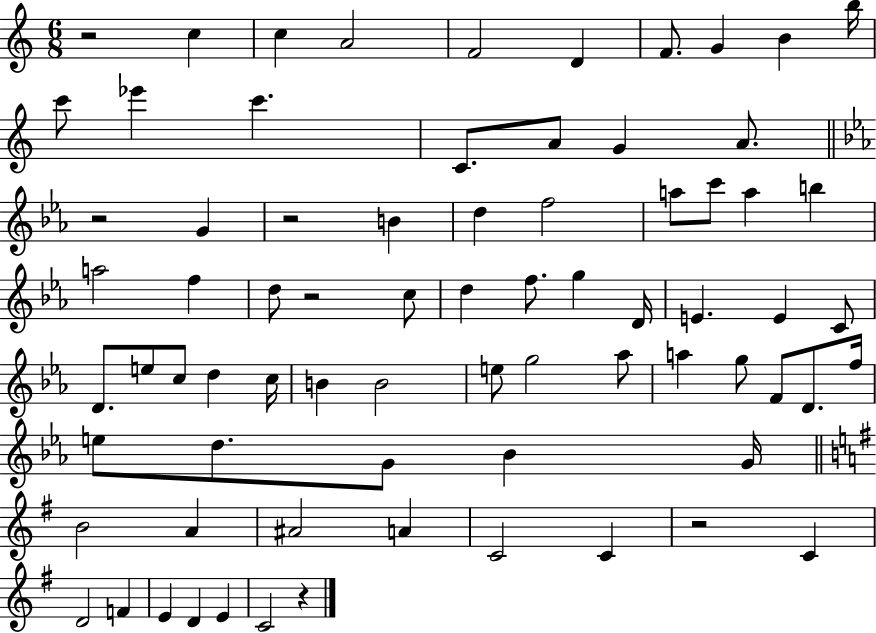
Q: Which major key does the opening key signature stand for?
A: C major